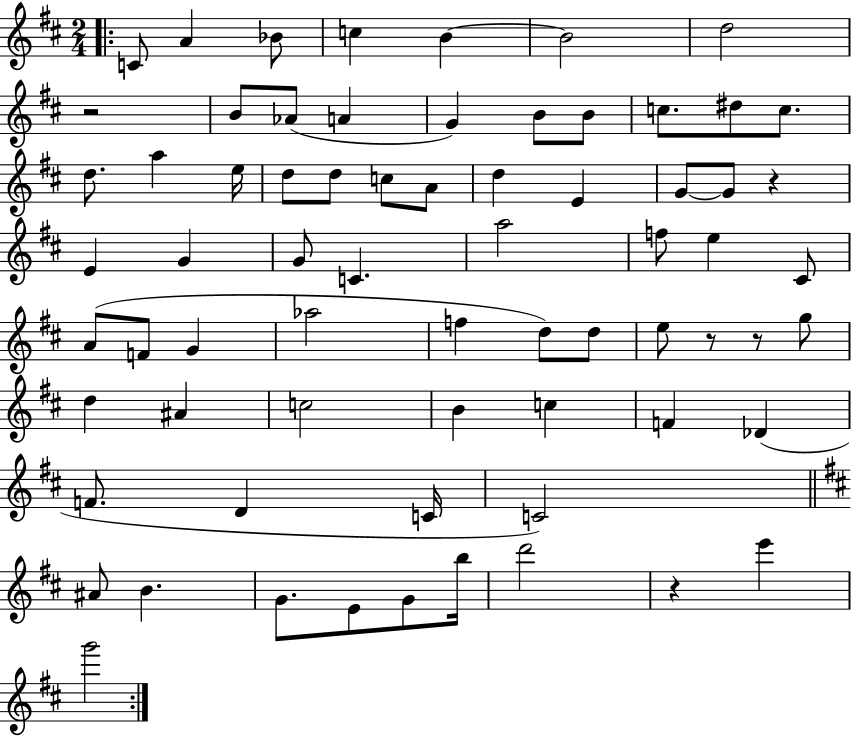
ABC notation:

X:1
T:
M:2/4
L:1/8
K:D
|: =C A2 _B | =c2 B2- | B4 | d4 |
z4 | B (_A =A2 | G2) B B | =c3/2 ^d =c3/2 |
d3/2 a2 e/2 | d d =c A | d2 E2 | G- G z2 |
E2 G2 | G =C3 | a4 | =f e2 C |
(A =F G2 | _a4 | =f2 d) d | e z z g |
d2 ^A2 | =c4 | B2 =c2 | =F2 (_D2 |
=F3/2 D2 =C/2 | =C4) ||
K:D
^A B3 | G3/2 E G b/2 | d'4 | z2 e'2 |
g'4 :|